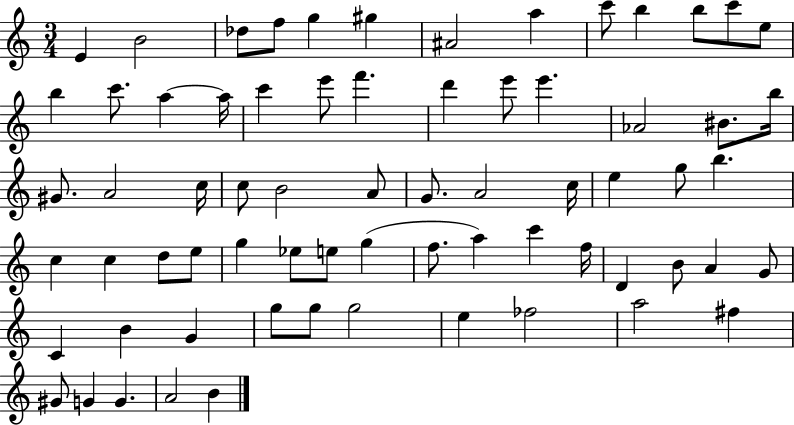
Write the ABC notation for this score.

X:1
T:
M:3/4
L:1/8
K:C
E2 B4 | _d f g2 ^g2 | ^A4 =a2 | c' b2 b c' e |
b2 c'3/2 a2- a/2 | c'2 e' f'3 | d'2 e' e'3 | _A4 ^B3/2 =b/2 |
^G3/2 A4 c/2 | c B4 A | G3/2 A4 c/2 | e2 g b3 |
c2 c2 d e | g2 _e =e (g2 | f3/2 a2) c'2 f/2 | D2 B A2 G |
C2 B2 G2 | g g g4 | e2 _f4 | a4 ^f2 |
^G =G2 =G3 | A4 B2 |]